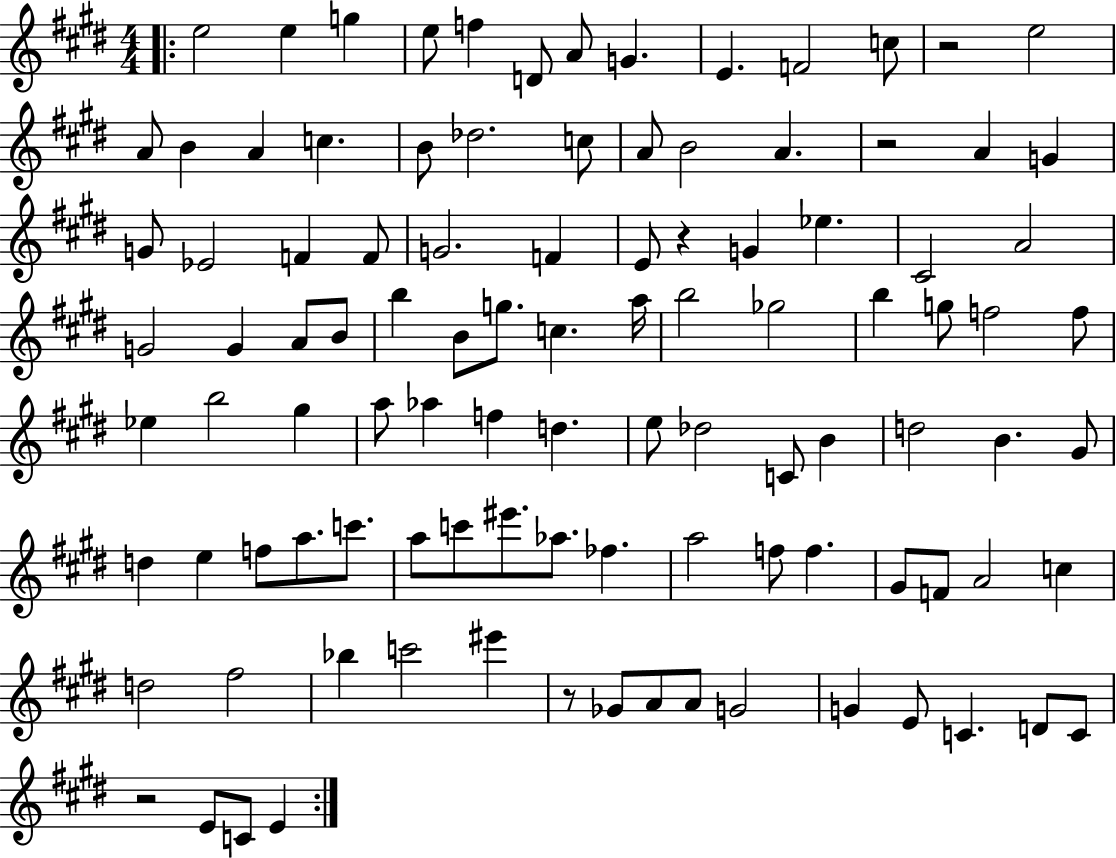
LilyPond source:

{
  \clef treble
  \numericTimeSignature
  \time 4/4
  \key e \major
  \repeat volta 2 { \bar ".|:" e''2 e''4 g''4 | e''8 f''4 d'8 a'8 g'4. | e'4. f'2 c''8 | r2 e''2 | \break a'8 b'4 a'4 c''4. | b'8 des''2. c''8 | a'8 b'2 a'4. | r2 a'4 g'4 | \break g'8 ees'2 f'4 f'8 | g'2. f'4 | e'8 r4 g'4 ees''4. | cis'2 a'2 | \break g'2 g'4 a'8 b'8 | b''4 b'8 g''8. c''4. a''16 | b''2 ges''2 | b''4 g''8 f''2 f''8 | \break ees''4 b''2 gis''4 | a''8 aes''4 f''4 d''4. | e''8 des''2 c'8 b'4 | d''2 b'4. gis'8 | \break d''4 e''4 f''8 a''8. c'''8. | a''8 c'''8 eis'''8. aes''8. fes''4. | a''2 f''8 f''4. | gis'8 f'8 a'2 c''4 | \break d''2 fis''2 | bes''4 c'''2 eis'''4 | r8 ges'8 a'8 a'8 g'2 | g'4 e'8 c'4. d'8 c'8 | \break r2 e'8 c'8 e'4 | }
}